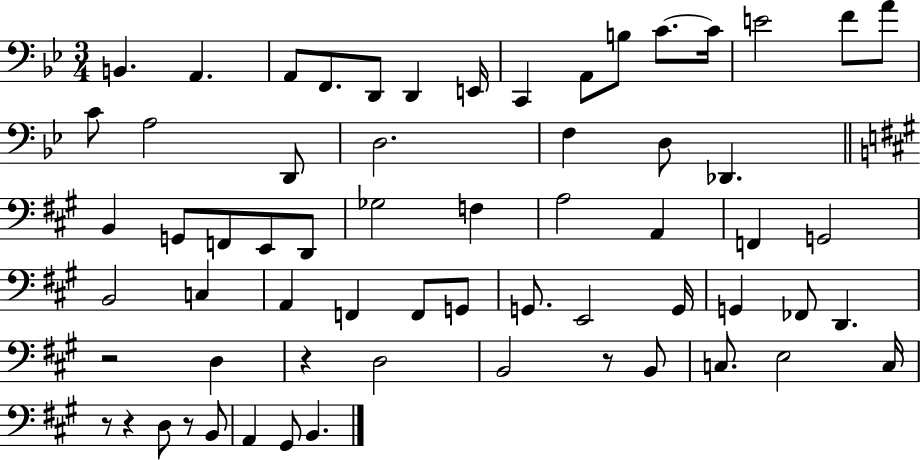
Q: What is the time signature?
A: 3/4